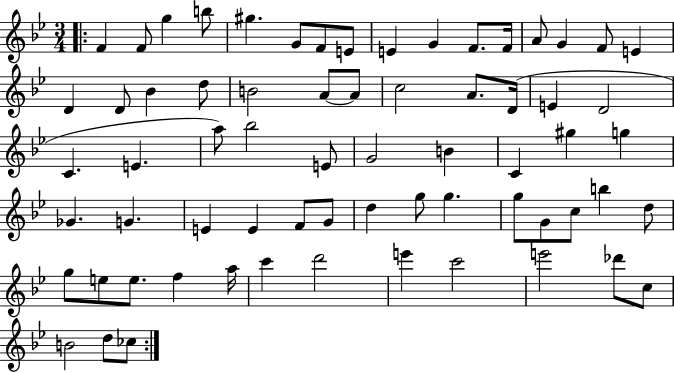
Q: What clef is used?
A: treble